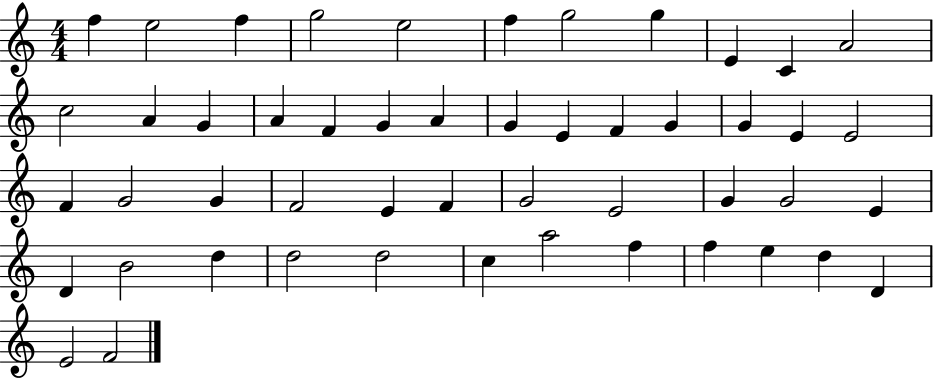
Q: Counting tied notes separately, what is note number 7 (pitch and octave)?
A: G5